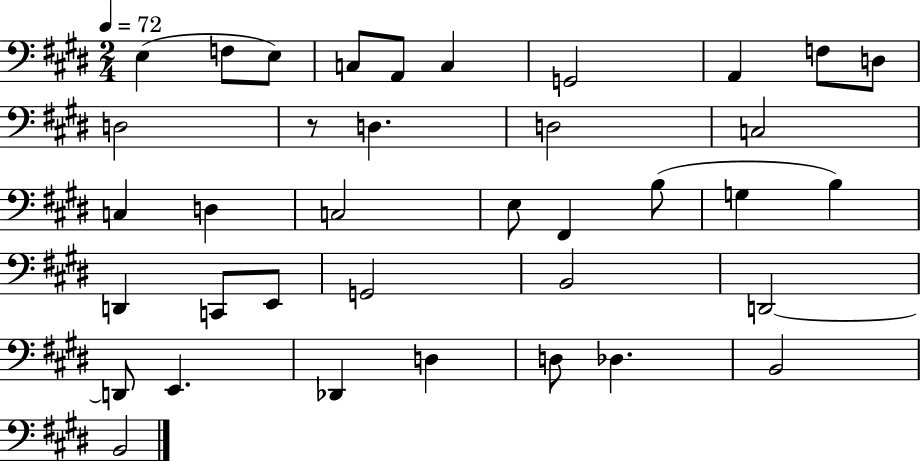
{
  \clef bass
  \numericTimeSignature
  \time 2/4
  \key e \major
  \tempo 4 = 72
  e4( f8 e8) | c8 a,8 c4 | g,2 | a,4 f8 d8 | \break d2 | r8 d4. | d2 | c2 | \break c4 d4 | c2 | e8 fis,4 b8( | g4 b4) | \break d,4 c,8 e,8 | g,2 | b,2 | d,2~ | \break d,8 e,4. | des,4 d4 | d8 des4. | b,2 | \break b,2 | \bar "|."
}